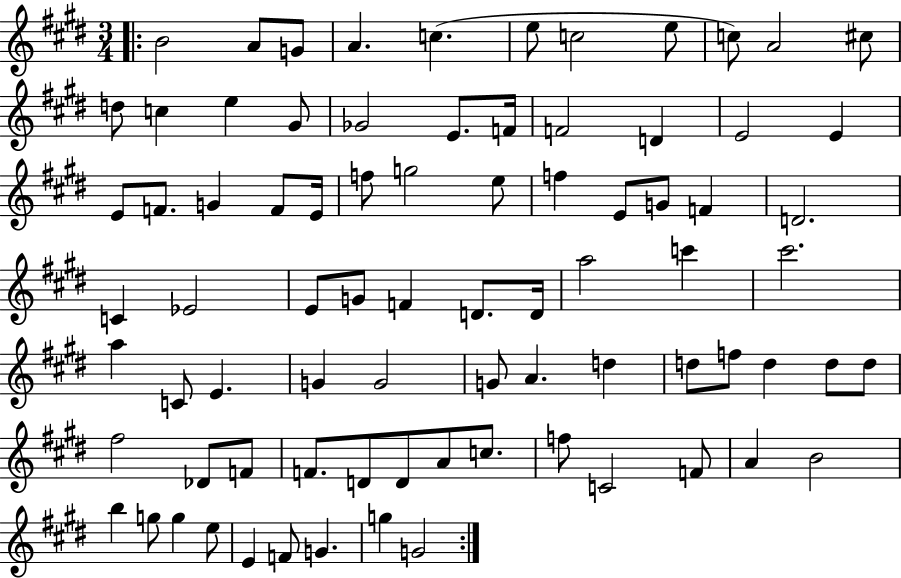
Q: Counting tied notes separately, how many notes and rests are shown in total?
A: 80